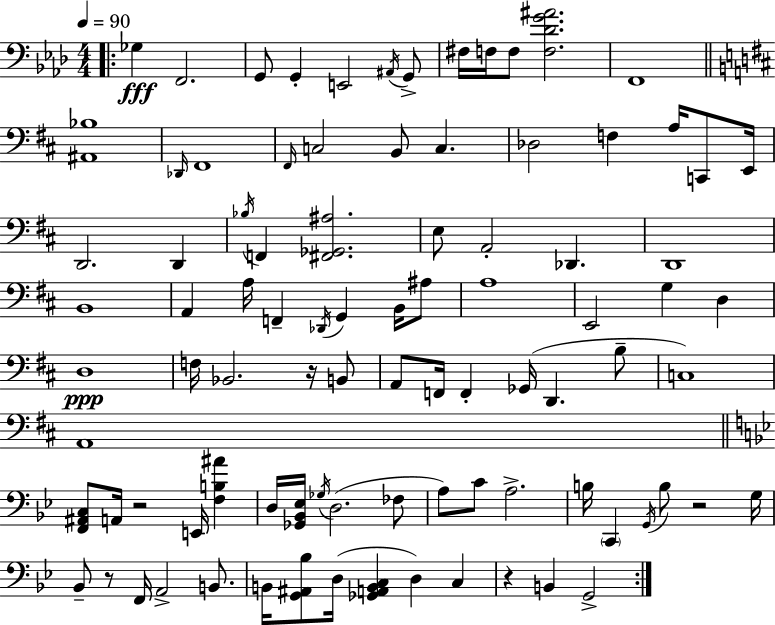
Gb3/q F2/h. G2/e G2/q E2/h {A#2/s} G2/e F#3/s F3/s F3/e [F3,Db4,G4,A#4]/h. F2/w [A#2,Bb3]/w {Db2/s} F#2/w {F#2/s} C3/h B2/e C3/q. Db3/h F3/q A3/s C2/e E2/s D2/h. D2/q {Bb3/s} F2/q [F#2,Gb2,A#3]/h. E3/e A2/h Db2/q. D2/w B2/w A2/q A3/s F2/q {Db2/s} G2/q B2/s A#3/e A3/w E2/h G3/q D3/q D3/w F3/s Bb2/h. R/s B2/e A2/e F2/s F2/q Gb2/s D2/q. B3/e C3/w A2/w [F2,A#2,C3]/e A2/s R/h E2/s [F3,B3,A#4]/q D3/s [Gb2,Bb2,Eb3]/s {Gb3/s} D3/h. Fb3/e A3/e C4/e A3/h. B3/s C2/q {G2/s} B3/e R/h G3/s Bb2/e R/e F2/s A2/h B2/e. B2/s [G2,A#2,Bb3]/e D3/s [Gb2,A2,B2,C3]/q D3/q C3/q R/q B2/q G2/h